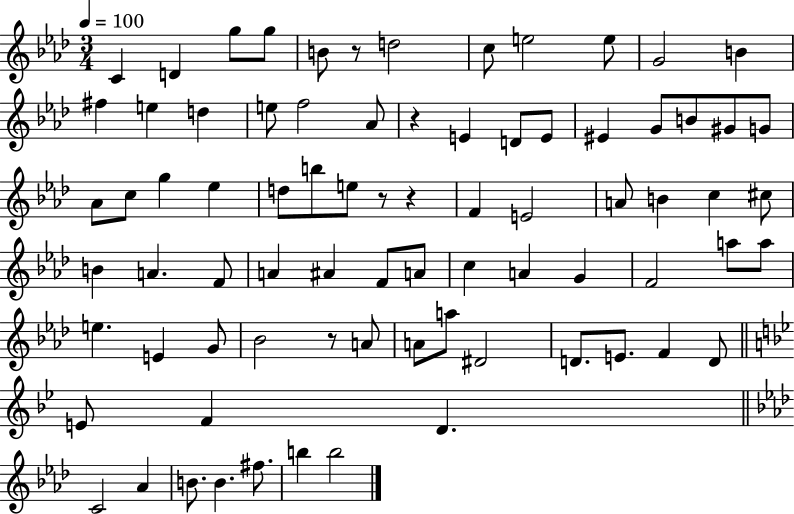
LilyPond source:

{
  \clef treble
  \numericTimeSignature
  \time 3/4
  \key aes \major
  \tempo 4 = 100
  c'4 d'4 g''8 g''8 | b'8 r8 d''2 | c''8 e''2 e''8 | g'2 b'4 | \break fis''4 e''4 d''4 | e''8 f''2 aes'8 | r4 e'4 d'8 e'8 | eis'4 g'8 b'8 gis'8 g'8 | \break aes'8 c''8 g''4 ees''4 | d''8 b''8 e''8 r8 r4 | f'4 e'2 | a'8 b'4 c''4 cis''8 | \break b'4 a'4. f'8 | a'4 ais'4 f'8 a'8 | c''4 a'4 g'4 | f'2 a''8 a''8 | \break e''4. e'4 g'8 | bes'2 r8 a'8 | a'8 a''8 dis'2 | d'8. e'8. f'4 d'8 | \break \bar "||" \break \key bes \major e'8 f'4 d'4. | \bar "||" \break \key f \minor c'2 aes'4 | b'8. b'4. fis''8. | b''4 b''2 | \bar "|."
}